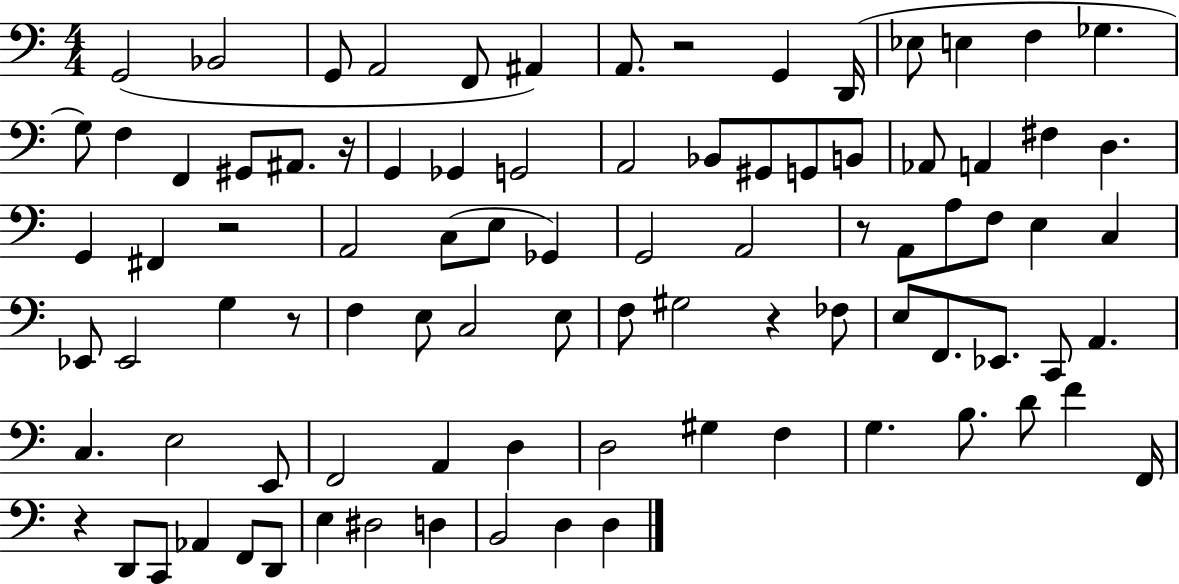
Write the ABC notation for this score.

X:1
T:
M:4/4
L:1/8
K:C clef=bass
(G,,4 _B,,4 | G,, A,,4 F,, ^A,,2) | A,,3/2 z4 G,,2 (D,,/2 | _E, =E,2 F,2 _G,3 |
G,) F,2 F,,2 ^G,, ^A,,3/2 z/2 | G,,2 _G,,2 =G,,4 | A,,4 _B,, ^G,, =G,, =B,, | _A,, =A,,2 ^F,2 D,3 |
G,,2 ^F,,2 z4 | A,,4 (C, E, _G,,2) | G,,4 A,,4 | z A,, A, F, E,2 C,2 |
_E,, _E,,4 G,2 z | F,2 E, C,4 E, | F, ^G,4 z2 _F, | E, F,,3/2 _E,,3/2 C,, A,,3 |
C,3 E,4 E,, | F,,4 A,,2 D,2 | D,4 ^G,2 F,2 | G,3 B,3/2 D F2 F,,/2 |
z2 D,, C,, _A,,2 F,, D,, | E,2 ^D,4 =D,2 | B,,4 D,2 D,2 |]